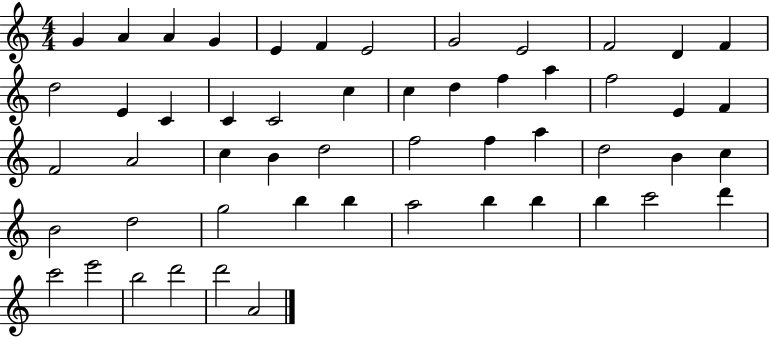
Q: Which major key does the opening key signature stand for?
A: C major